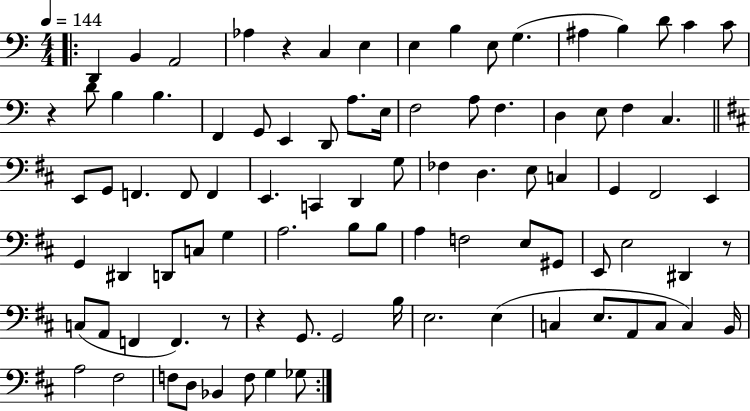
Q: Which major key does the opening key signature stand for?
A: C major